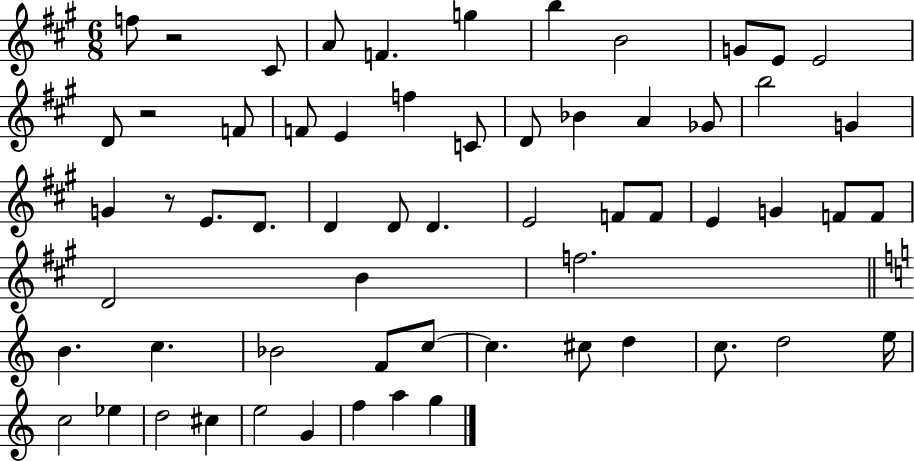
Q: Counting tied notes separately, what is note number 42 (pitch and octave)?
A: F4